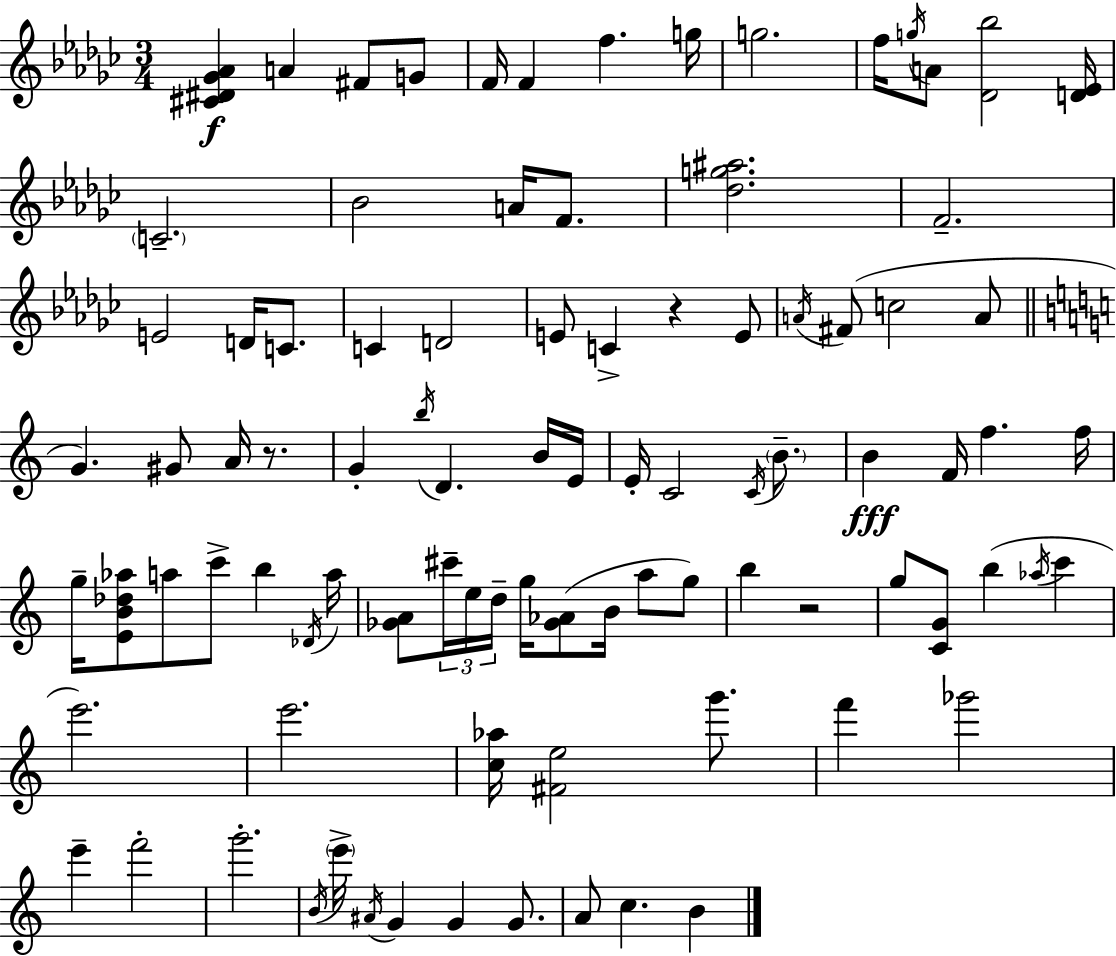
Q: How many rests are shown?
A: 3